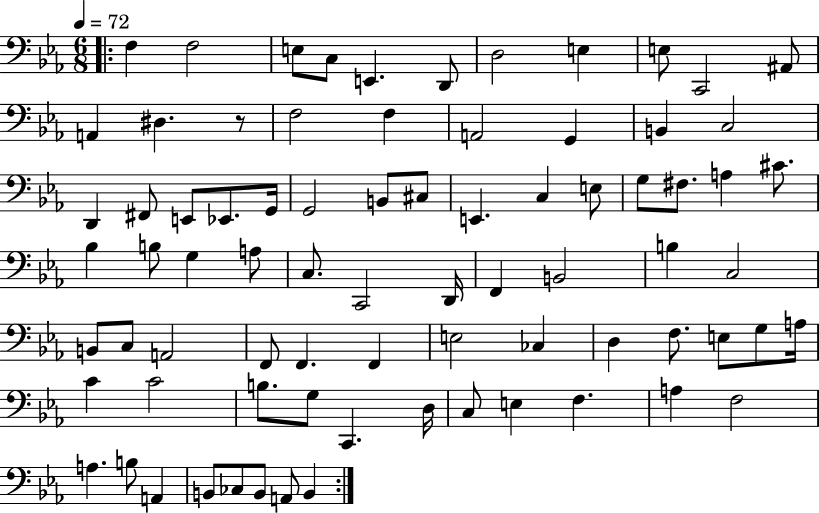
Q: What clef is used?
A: bass